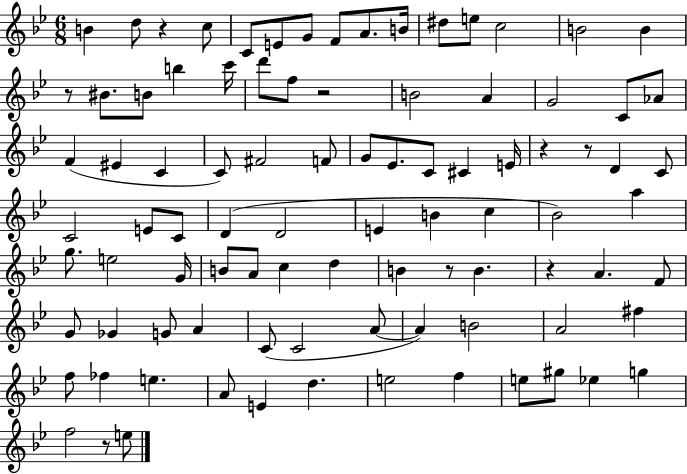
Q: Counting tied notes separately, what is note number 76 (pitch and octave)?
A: D5